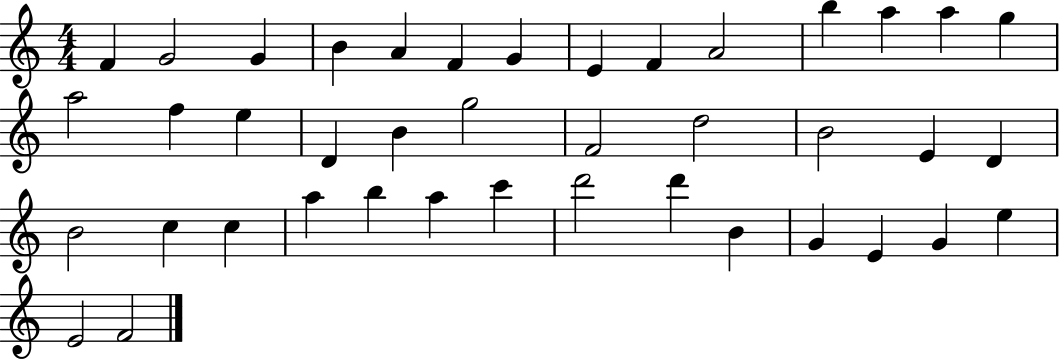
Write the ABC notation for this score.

X:1
T:
M:4/4
L:1/8
K:C
F2 G4 G2 | B2 A2 F2 G2 | E2 F2 A4 | b2 a2 a2 g2 |
a4 f2 e2 | D2 B2 g4 | F4 d4 | B4 E2 D2 |
B4 c2 c2 | a2 b2 a2 c'2 | d'4 d'2 B2 | G2 E2 G2 e2 |
E4 F4 |]